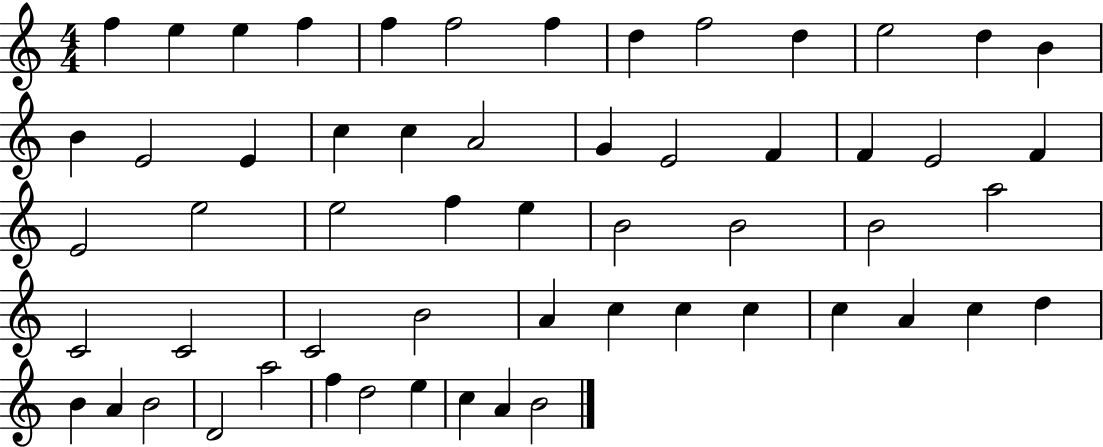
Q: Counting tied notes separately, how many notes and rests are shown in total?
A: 57